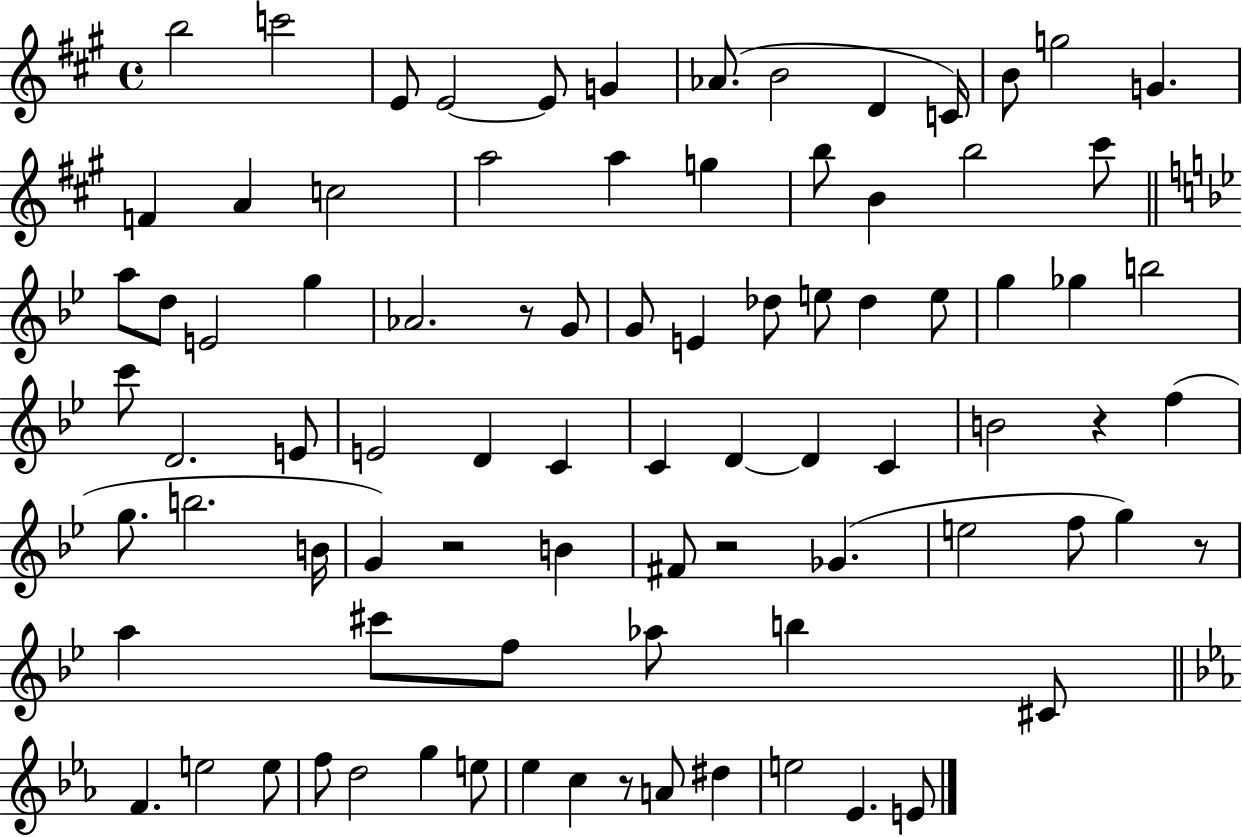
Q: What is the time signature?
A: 4/4